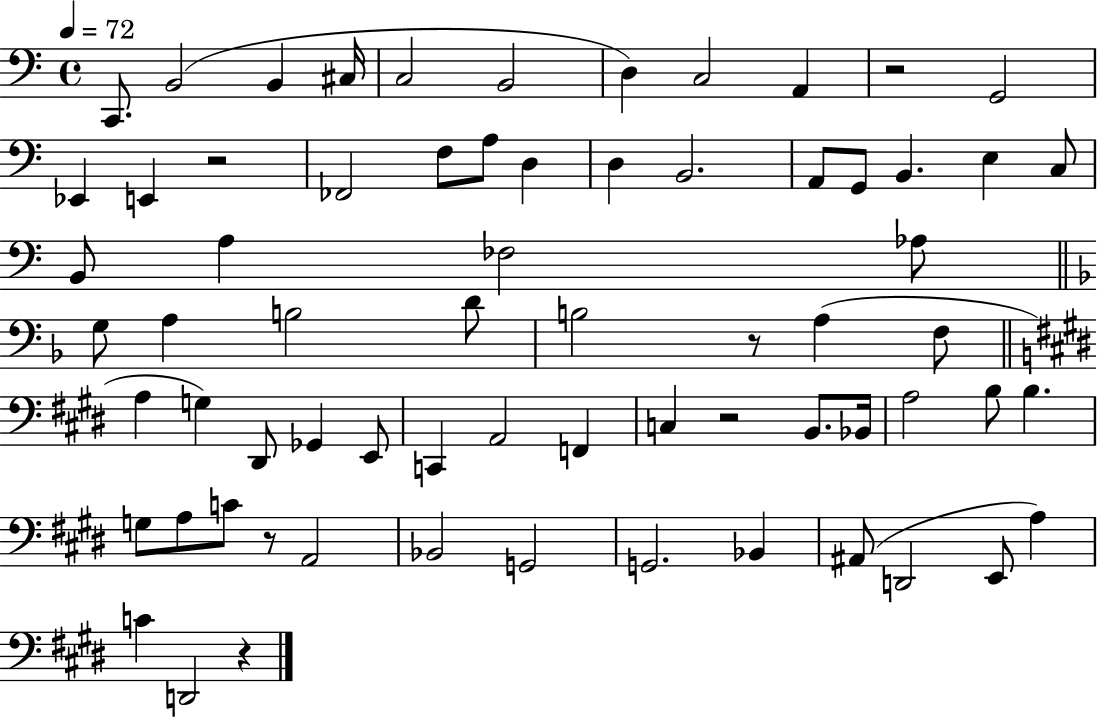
C2/e. B2/h B2/q C#3/s C3/h B2/h D3/q C3/h A2/q R/h G2/h Eb2/q E2/q R/h Fb2/h F3/e A3/e D3/q D3/q B2/h. A2/e G2/e B2/q. E3/q C3/e B2/e A3/q Fb3/h Ab3/e G3/e A3/q B3/h D4/e B3/h R/e A3/q F3/e A3/q G3/q D#2/e Gb2/q E2/e C2/q A2/h F2/q C3/q R/h B2/e. Bb2/s A3/h B3/e B3/q. G3/e A3/e C4/e R/e A2/h Bb2/h G2/h G2/h. Bb2/q A#2/e D2/h E2/e A3/q C4/q D2/h R/q